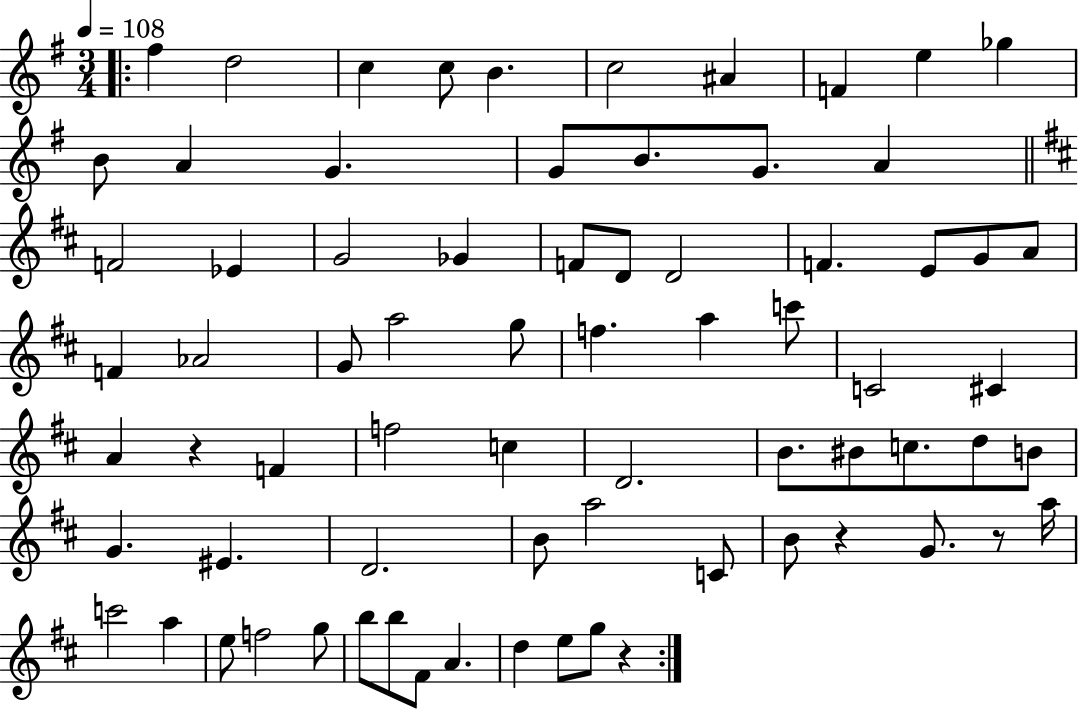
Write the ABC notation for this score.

X:1
T:
M:3/4
L:1/8
Q:1/4=108
K:G
|: f2 d4 | c2 c B3 | c4 ^A2 | =F2 e2 _g2 |
B A2 G3 | G B3/2 G3/2 A2 ||
K:D
=F4 _E2 | G4 _G2 | =F D D4 | =F3 E G A |
=F2 _A4 | G a4 g | =f3 a2 =c' | =C4 ^C2 |
A2 z2 =F2 | =f4 =c2 | D6 | B3/2 ^B =c3/2 d =B |
G3 ^E3 | D6 | B a4 =C | B z2 G3/2 z a/2 |
=c'4 a2 | e =f4 g | b b F A3 | d2 e g z2 :|